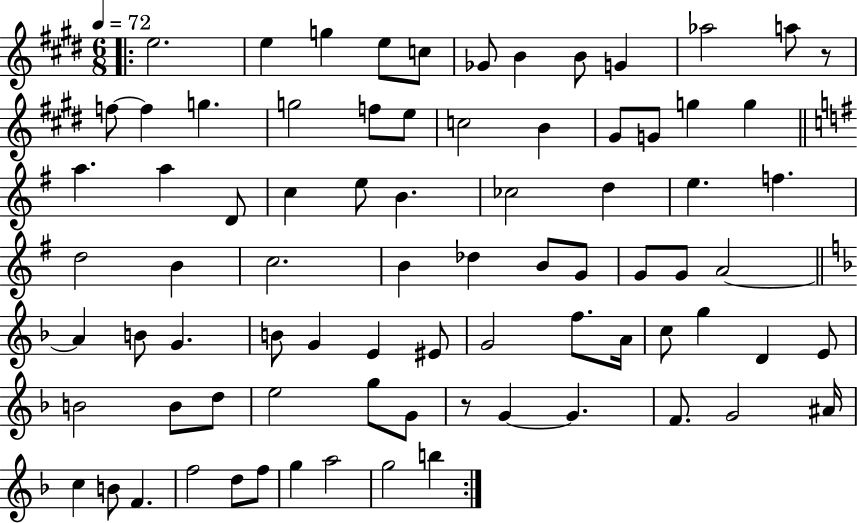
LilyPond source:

{
  \clef treble
  \numericTimeSignature
  \time 6/8
  \key e \major
  \tempo 4 = 72
  \repeat volta 2 { \bar ".|:" e''2. | e''4 g''4 e''8 c''8 | ges'8 b'4 b'8 g'4 | aes''2 a''8 r8 | \break f''8~ f''4 g''4. | g''2 f''8 e''8 | c''2 b'4 | gis'8 g'8 g''4 g''4 | \break \bar "||" \break \key g \major a''4. a''4 d'8 | c''4 e''8 b'4. | ces''2 d''4 | e''4. f''4. | \break d''2 b'4 | c''2. | b'4 des''4 b'8 g'8 | g'8 g'8 a'2~ | \break \bar "||" \break \key f \major a'4 b'8 g'4. | b'8 g'4 e'4 eis'8 | g'2 f''8. a'16 | c''8 g''4 d'4 e'8 | \break b'2 b'8 d''8 | e''2 g''8 g'8 | r8 g'4~ g'4. | f'8. g'2 ais'16 | \break c''4 b'8 f'4. | f''2 d''8 f''8 | g''4 a''2 | g''2 b''4 | \break }
}